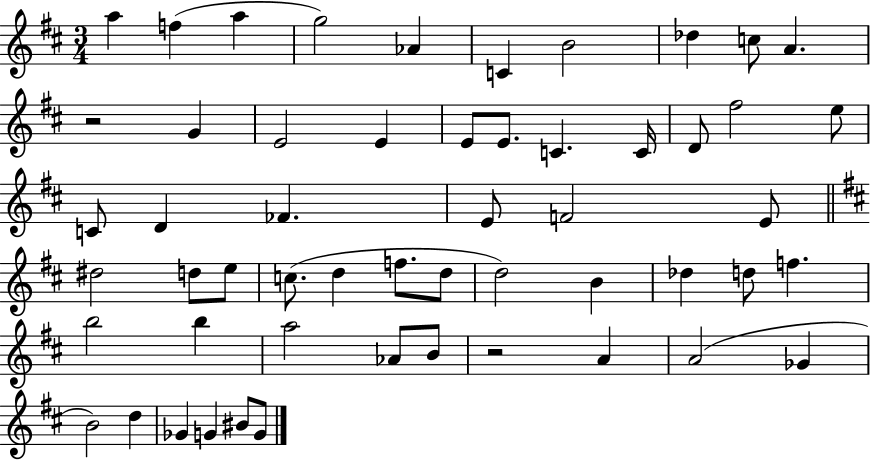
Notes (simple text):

A5/q F5/q A5/q G5/h Ab4/q C4/q B4/h Db5/q C5/e A4/q. R/h G4/q E4/h E4/q E4/e E4/e. C4/q. C4/s D4/e F#5/h E5/e C4/e D4/q Fb4/q. E4/e F4/h E4/e D#5/h D5/e E5/e C5/e. D5/q F5/e. D5/e D5/h B4/q Db5/q D5/e F5/q. B5/h B5/q A5/h Ab4/e B4/e R/h A4/q A4/h Gb4/q B4/h D5/q Gb4/q G4/q B#4/e G4/e